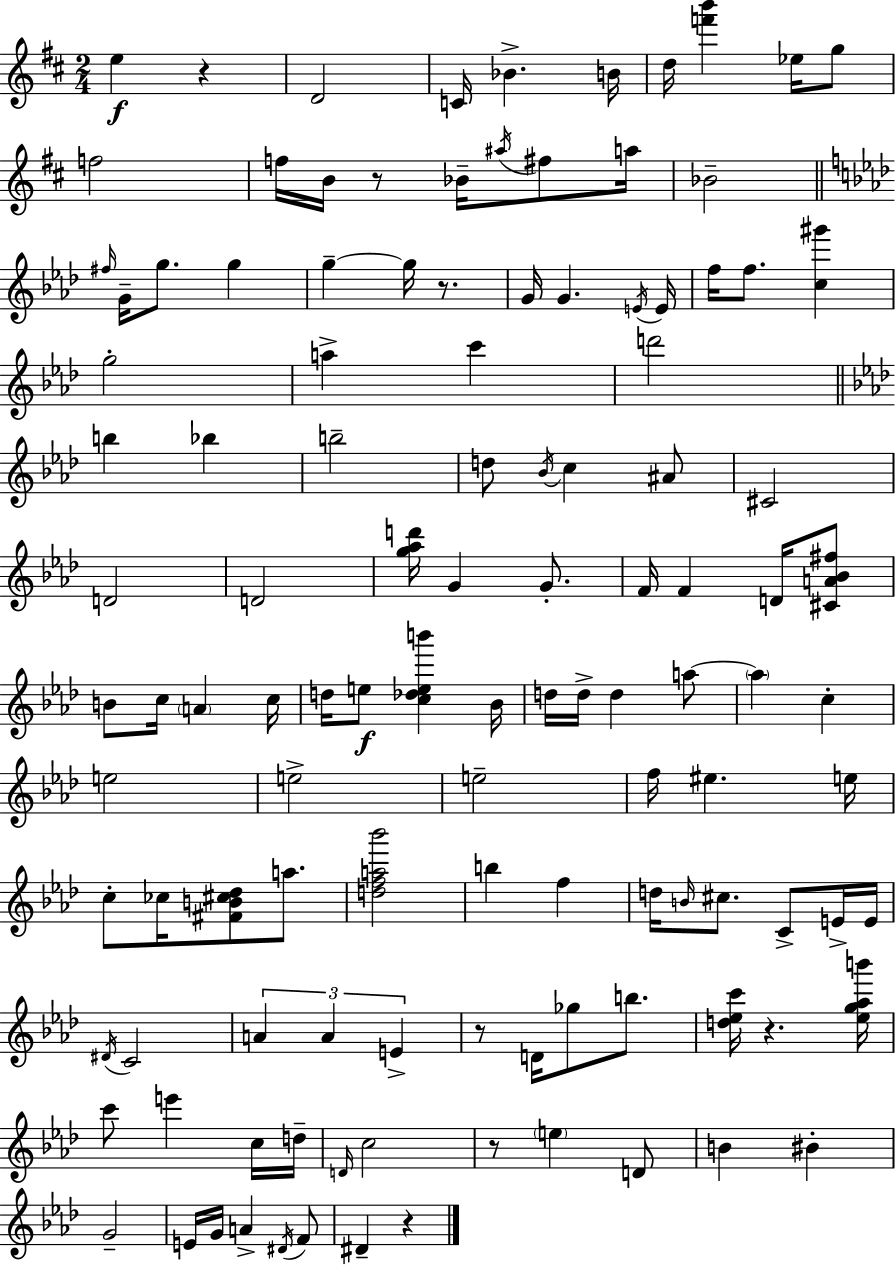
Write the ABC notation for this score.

X:1
T:
M:2/4
L:1/8
K:D
!f!e2 z2 | D4 | =C/2 !accent!_B3 =B/2 | d/2 [=f'b']2 _e/2 g |
=f4 | =f/2 B/2 z !tenuto!_B/2 {/^a/2} ^f =a/2 | !tenuto!_B4 ||
K:Ab
{^f/2} !tenuto!G/2 g3/2 g2 | !tenuto!g2- g/2 z3/2 | G/2 G3 {/=E/2} =E/2 | f/2 f3/2 [c^g']2 |
.g4 | !accent!=a2 c'2 | =d'4 ||
K:Fm
=b2 _b2 | !tenuto!=b4 | =d {/B/2} c2 ^A | ^C4 |
=D4 | =D4 | [ga=d']/2 G2 .G3/2 | F/2 F2 =D/2 [^C=AB^f] |
=B c/2 =A2 c/2 | =d/2 !f!=e [c_d=e=b']2 _B/2 | =d/2 !accent!=d/2 =d2 =a- | =a2 .c2 |
=e4 | !accent!=e4 | !tenuto!=e4 | f/2 ^e3 =e/2 |
.c _c/2 [^F=B^cd] =a3/2 | [=df=ab']4 | =b2 f2 | =d/2 {=B/2} ^c3/2 !accent!=C !accent!=E/2 =E/2 |
{/^D/2} C4 | (3=A2 =A2 !accent!=E2 | z =D/2 _g =b3/2 | [=dec']/2 z3 [ega=b']/2 |
c' =e'2 c/2 !tenuto!=d/2 | {=D/2} c4 | z =e2 =D | =B2 .^B2 |
!tenuto!G4 | =E/2 G/2 !accent!=A2 {/^D/2} F | !tenuto!^D2 z2 |]